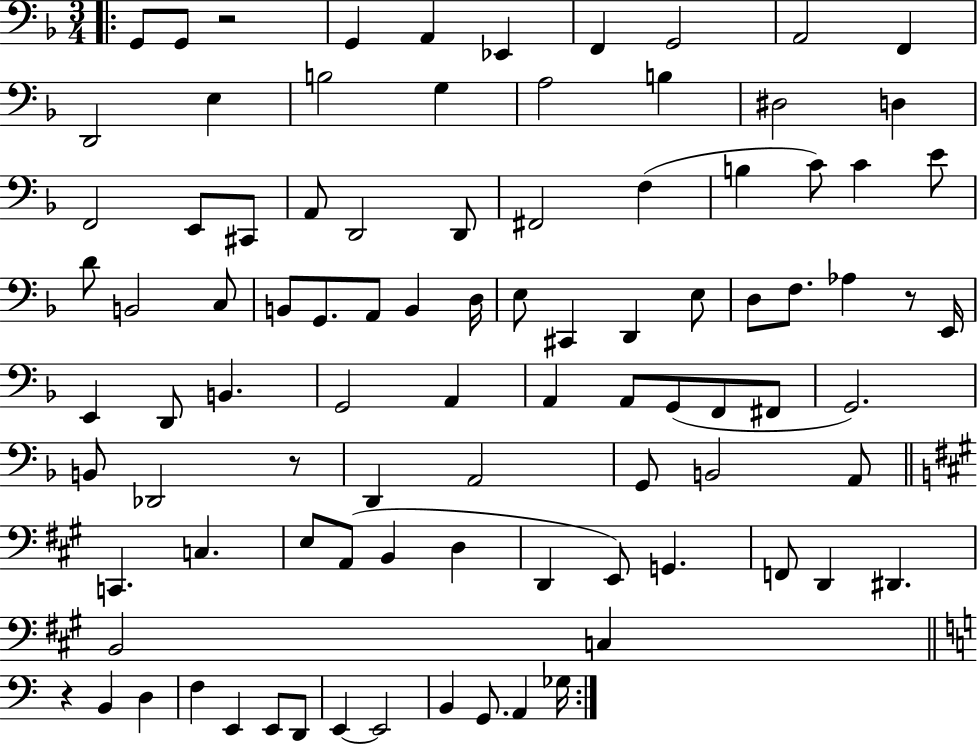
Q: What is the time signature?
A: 3/4